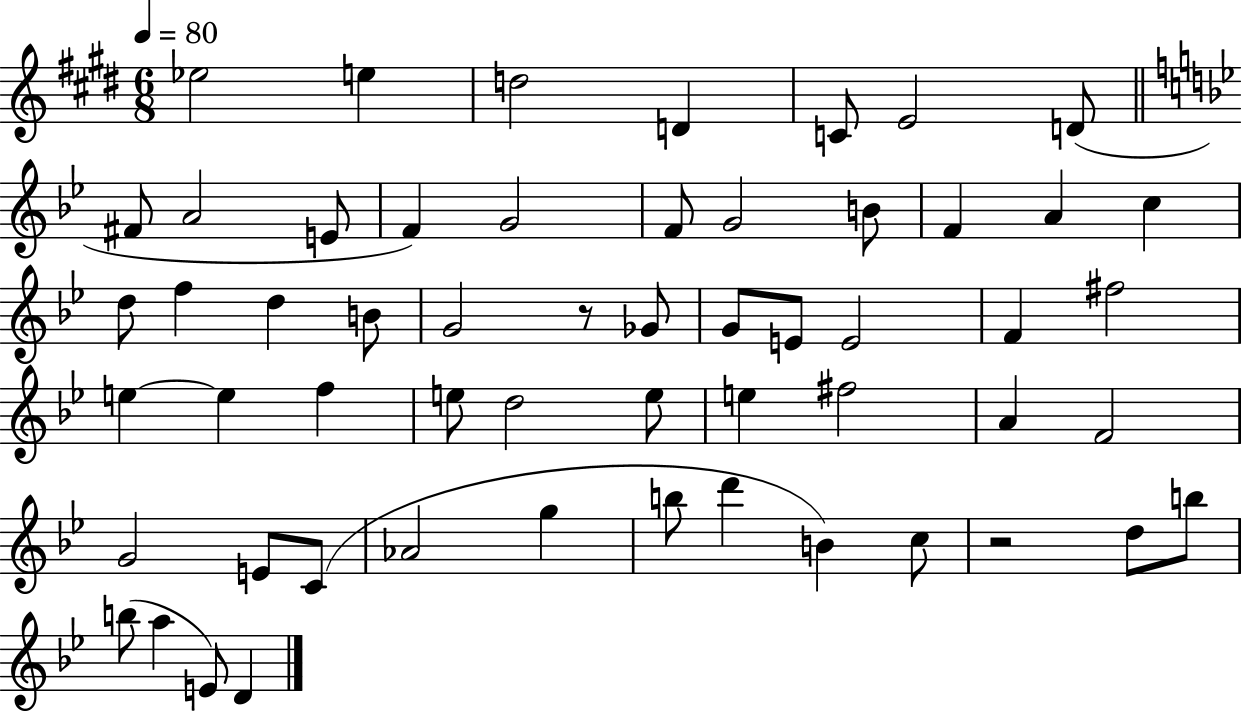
{
  \clef treble
  \numericTimeSignature
  \time 6/8
  \key e \major
  \tempo 4 = 80
  ees''2 e''4 | d''2 d'4 | c'8 e'2 d'8( | \bar "||" \break \key g \minor fis'8 a'2 e'8 | f'4) g'2 | f'8 g'2 b'8 | f'4 a'4 c''4 | \break d''8 f''4 d''4 b'8 | g'2 r8 ges'8 | g'8 e'8 e'2 | f'4 fis''2 | \break e''4~ e''4 f''4 | e''8 d''2 e''8 | e''4 fis''2 | a'4 f'2 | \break g'2 e'8 c'8( | aes'2 g''4 | b''8 d'''4 b'4) c''8 | r2 d''8 b''8 | \break b''8( a''4 e'8) d'4 | \bar "|."
}